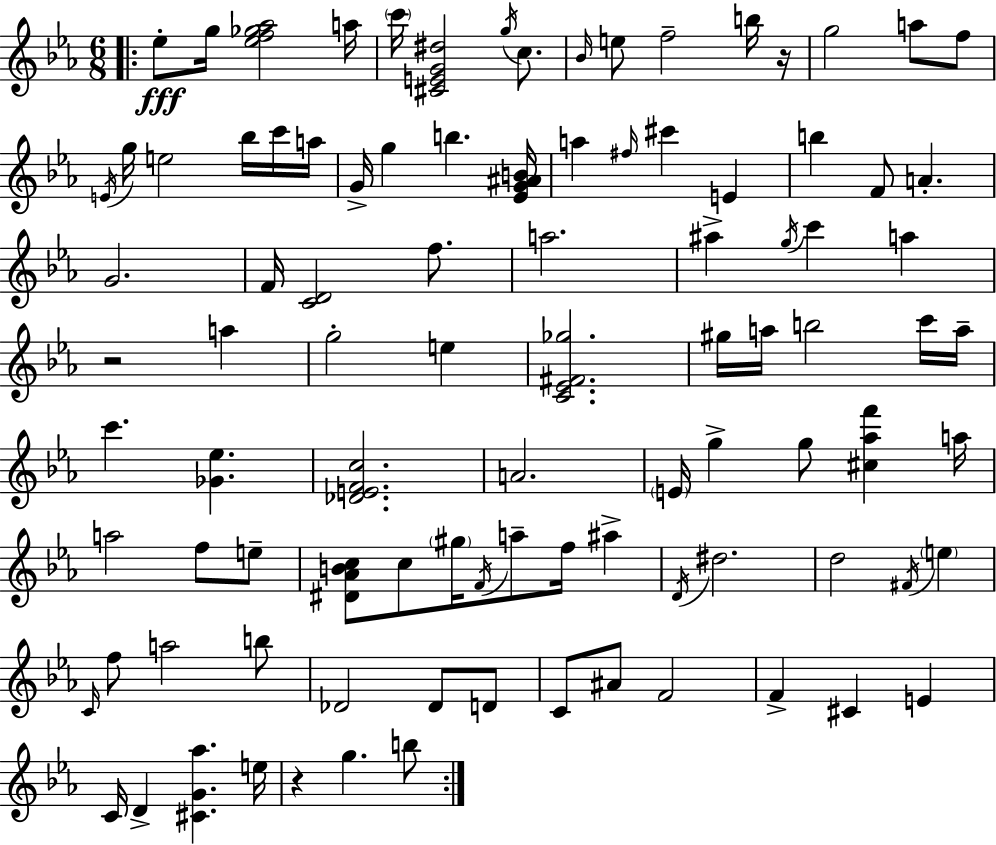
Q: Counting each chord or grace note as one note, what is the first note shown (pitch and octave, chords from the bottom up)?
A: Eb5